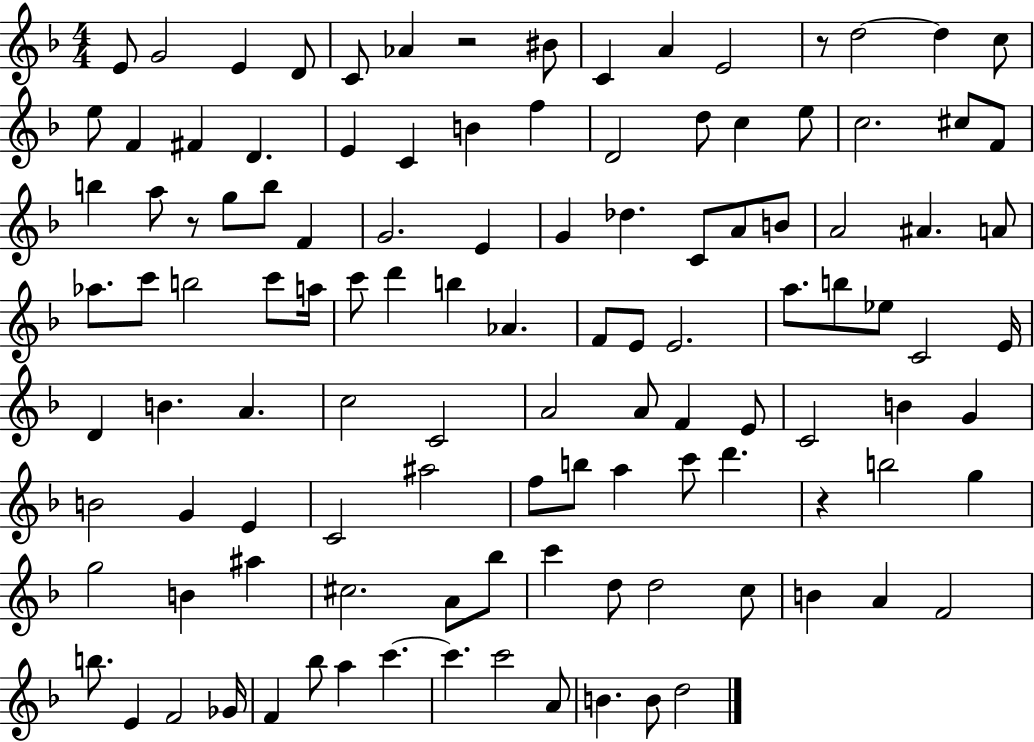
{
  \clef treble
  \numericTimeSignature
  \time 4/4
  \key f \major
  e'8 g'2 e'4 d'8 | c'8 aes'4 r2 bis'8 | c'4 a'4 e'2 | r8 d''2~ d''4 c''8 | \break e''8 f'4 fis'4 d'4. | e'4 c'4 b'4 f''4 | d'2 d''8 c''4 e''8 | c''2. cis''8 f'8 | \break b''4 a''8 r8 g''8 b''8 f'4 | g'2. e'4 | g'4 des''4. c'8 a'8 b'8 | a'2 ais'4. a'8 | \break aes''8. c'''8 b''2 c'''8 a''16 | c'''8 d'''4 b''4 aes'4. | f'8 e'8 e'2. | a''8. b''8 ees''8 c'2 e'16 | \break d'4 b'4. a'4. | c''2 c'2 | a'2 a'8 f'4 e'8 | c'2 b'4 g'4 | \break b'2 g'4 e'4 | c'2 ais''2 | f''8 b''8 a''4 c'''8 d'''4. | r4 b''2 g''4 | \break g''2 b'4 ais''4 | cis''2. a'8 bes''8 | c'''4 d''8 d''2 c''8 | b'4 a'4 f'2 | \break b''8. e'4 f'2 ges'16 | f'4 bes''8 a''4 c'''4.~ | c'''4. c'''2 a'8 | b'4. b'8 d''2 | \break \bar "|."
}